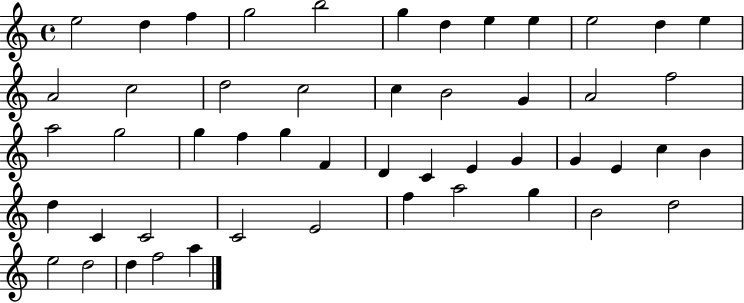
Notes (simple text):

E5/h D5/q F5/q G5/h B5/h G5/q D5/q E5/q E5/q E5/h D5/q E5/q A4/h C5/h D5/h C5/h C5/q B4/h G4/q A4/h F5/h A5/h G5/h G5/q F5/q G5/q F4/q D4/q C4/q E4/q G4/q G4/q E4/q C5/q B4/q D5/q C4/q C4/h C4/h E4/h F5/q A5/h G5/q B4/h D5/h E5/h D5/h D5/q F5/h A5/q